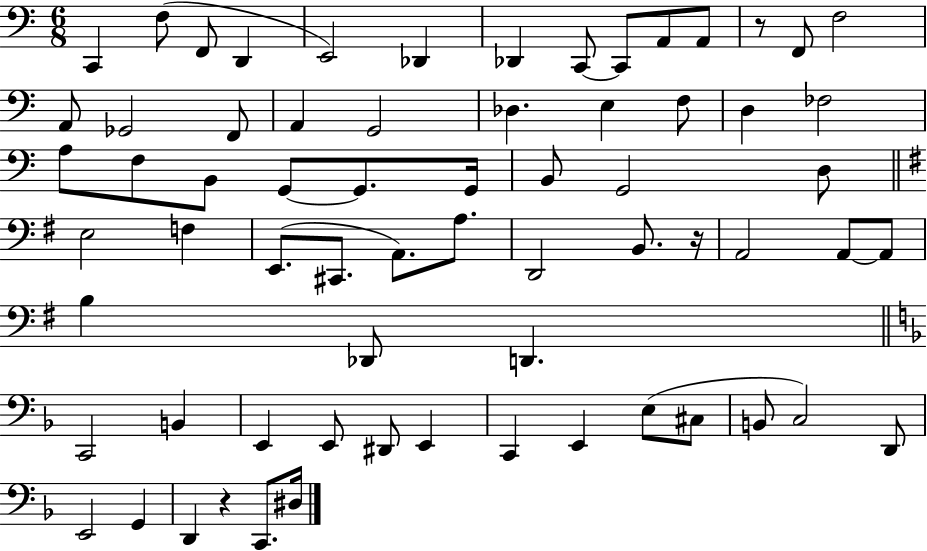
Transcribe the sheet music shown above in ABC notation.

X:1
T:
M:6/8
L:1/8
K:C clef=bass
C,,2 (F, F,, D,,2 | E,,4) _D,,2 | _D,,2 C,,- C,, A,, A,, | z F,, F,4 |
A,, _G,,4 F,, | A,,2 G,,4 | _D,3 E,2 F, | D,2 _F,4 |
A, F, B,, G,,- G,,3/2 G,,/2 | B,, G,,4 D, ||
K:G clef=bass
E,4 =F,2 | (E,,3/2 ^C,,3/2 A,,3/2) A,3/2 | D,,4 B,,3/2 z/2 | A,,4 A,,- A,, |
B,2 _D,, =D,,3 ||
K:Dm clef=bass
C,,4 =B,,2 | E,,2 E,, ^D,, E,,2 | C,,2 E,,2 (E, ^C, | =B,, C,4) D,, |
E,,4 G,,2 | D,,2 z2 C,,3/2 ^D,/2 |]